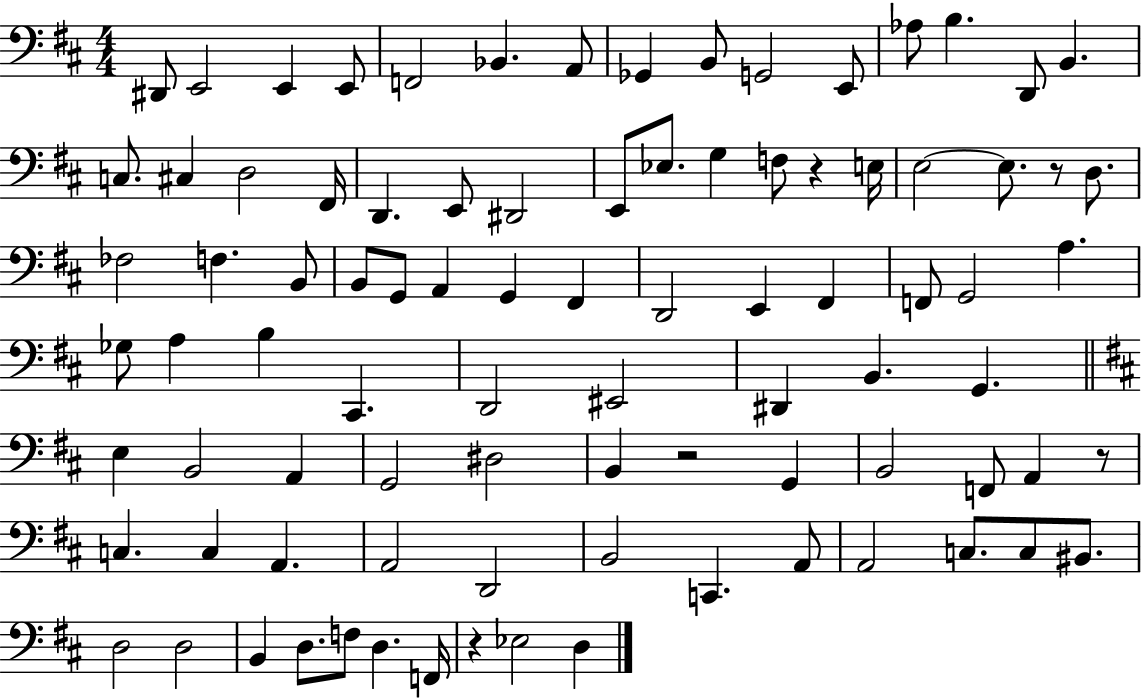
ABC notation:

X:1
T:
M:4/4
L:1/8
K:D clef=bass
^D,, E,,4 E,,2 E,, | =F,,4 _B,,3 A,, | _G,,2 B,, =G,,4 E,, | _A, B,3 D,, B,,3 |
=C,3/2 ^C,2 D,4 F,,/2 | D,,3 E,, ^D,,4 | E,, _E,3/2 G,2 =F, z2 =E,/2 | E,4- E,3/2 z D,3/2 |
_F,4 =F,3 B,, | B,, G,, A,,2 G,,2 F,,2 | D,,4 E,,2 F,,2 | =F,, G,,4 A,3 |
_G, A,2 B,2 C,,3 | D,,4 ^E,,4 | ^D,,2 B,,3 G,,3 ||
K:Bm clef=bass
E,2 B,,4 A,,2 | G,,4 ^D,4 | B,,2 z4 G,,2 | B,,4 =F,, A,,2 z |
=C,3 =C,2 A,,3 | A,,4 D,,4 | B,,4 =C,,3 A,, | A,,4 =C,3/2 =C, ^B,,3/2 |
D,4 D,4 | B,,2 D,3/2 =F, D,3 =F,,/2 | z2 _E,4 D,2 |]